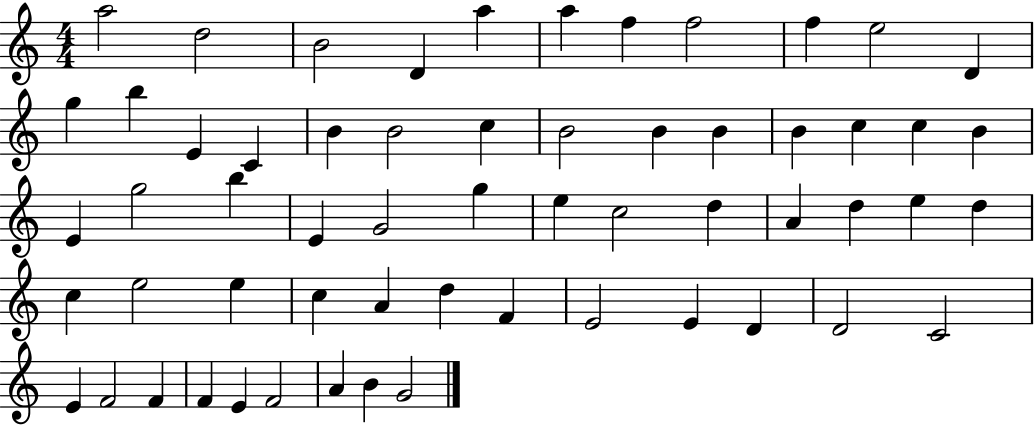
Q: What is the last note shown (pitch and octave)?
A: G4